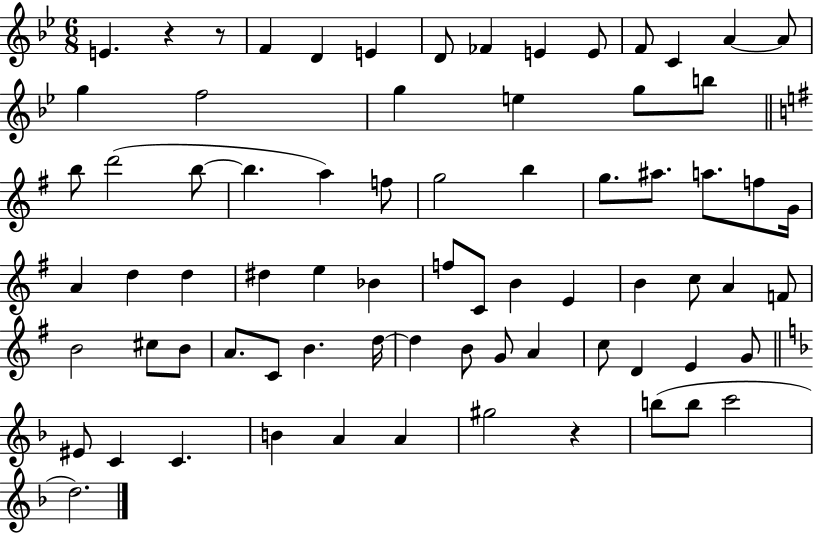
E4/q. R/q R/e F4/q D4/q E4/q D4/e Fb4/q E4/q E4/e F4/e C4/q A4/q A4/e G5/q F5/h G5/q E5/q G5/e B5/e B5/e D6/h B5/e B5/q. A5/q F5/e G5/h B5/q G5/e. A#5/e. A5/e. F5/e G4/s A4/q D5/q D5/q D#5/q E5/q Bb4/q F5/e C4/e B4/q E4/q B4/q C5/e A4/q F4/e B4/h C#5/e B4/e A4/e. C4/e B4/q. D5/s D5/q B4/e G4/e A4/q C5/e D4/q E4/q G4/e E#4/e C4/q C4/q. B4/q A4/q A4/q G#5/h R/q B5/e B5/e C6/h D5/h.